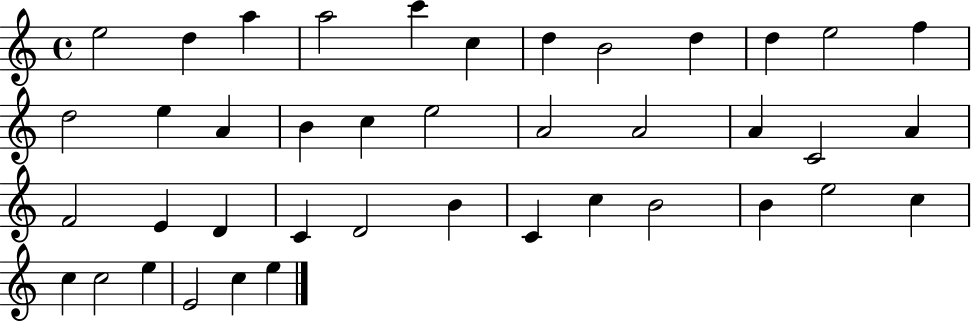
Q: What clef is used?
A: treble